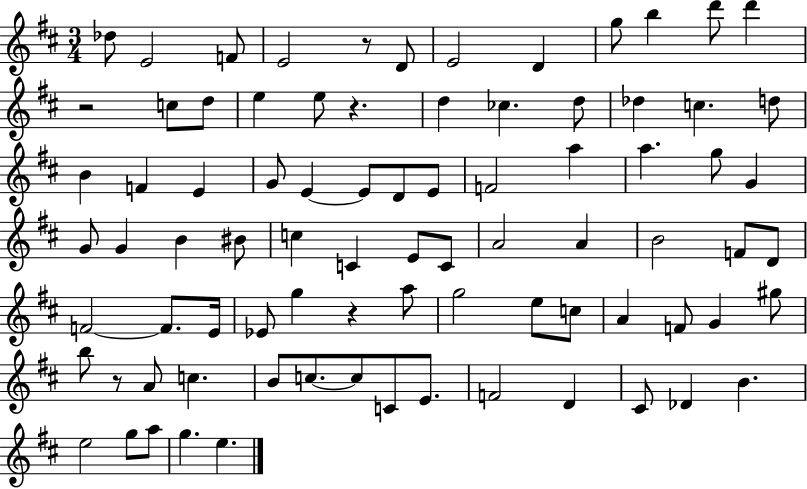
{
  \clef treble
  \numericTimeSignature
  \time 3/4
  \key d \major
  des''8 e'2 f'8 | e'2 r8 d'8 | e'2 d'4 | g''8 b''4 d'''8 d'''4 | \break r2 c''8 d''8 | e''4 e''8 r4. | d''4 ces''4. d''8 | des''4 c''4. d''8 | \break b'4 f'4 e'4 | g'8 e'4~ e'8 d'8 e'8 | f'2 a''4 | a''4. g''8 g'4 | \break g'8 g'4 b'4 bis'8 | c''4 c'4 e'8 c'8 | a'2 a'4 | b'2 f'8 d'8 | \break f'2~ f'8. e'16 | ees'8 g''4 r4 a''8 | g''2 e''8 c''8 | a'4 f'8 g'4 gis''8 | \break b''8 r8 a'8 c''4. | b'8 c''8.~ c''8 c'8 e'8. | f'2 d'4 | cis'8 des'4 b'4. | \break e''2 g''8 a''8 | g''4. e''4. | \bar "|."
}